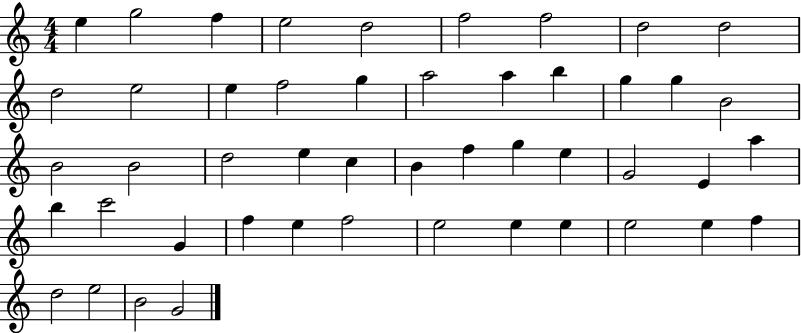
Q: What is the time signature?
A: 4/4